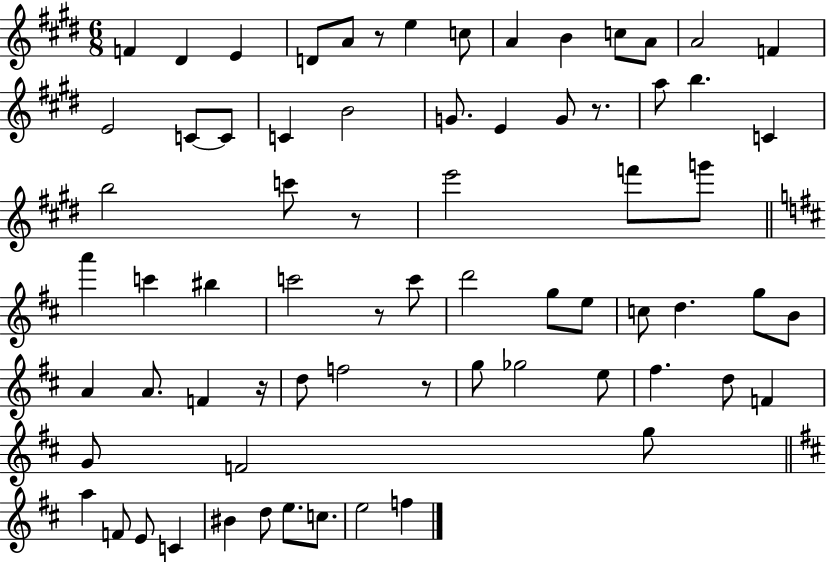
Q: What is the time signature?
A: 6/8